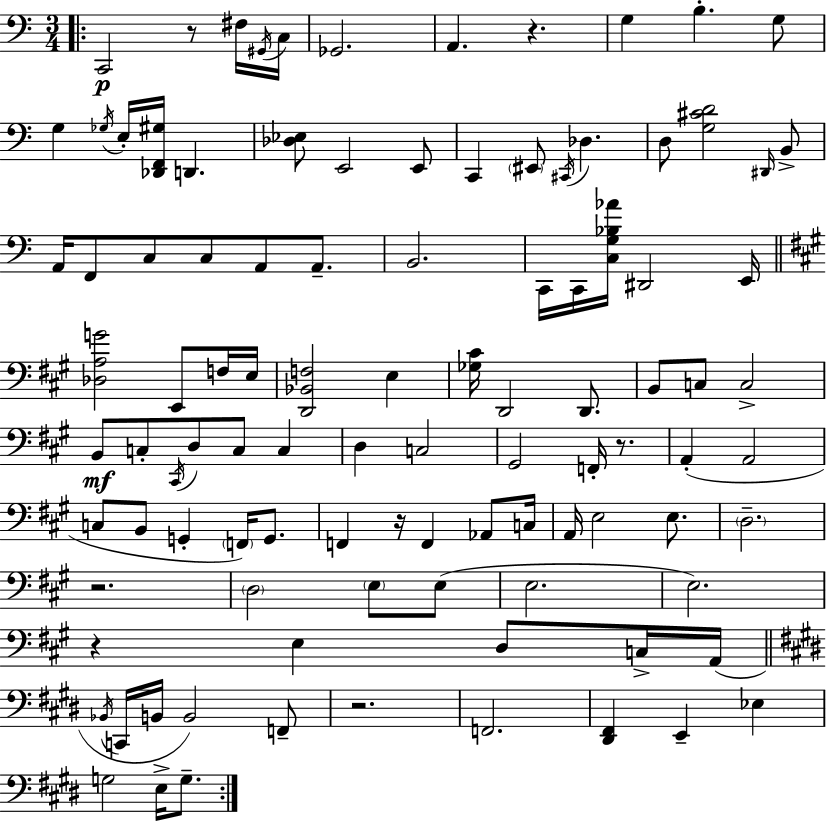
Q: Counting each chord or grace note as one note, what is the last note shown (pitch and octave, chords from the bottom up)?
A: G3